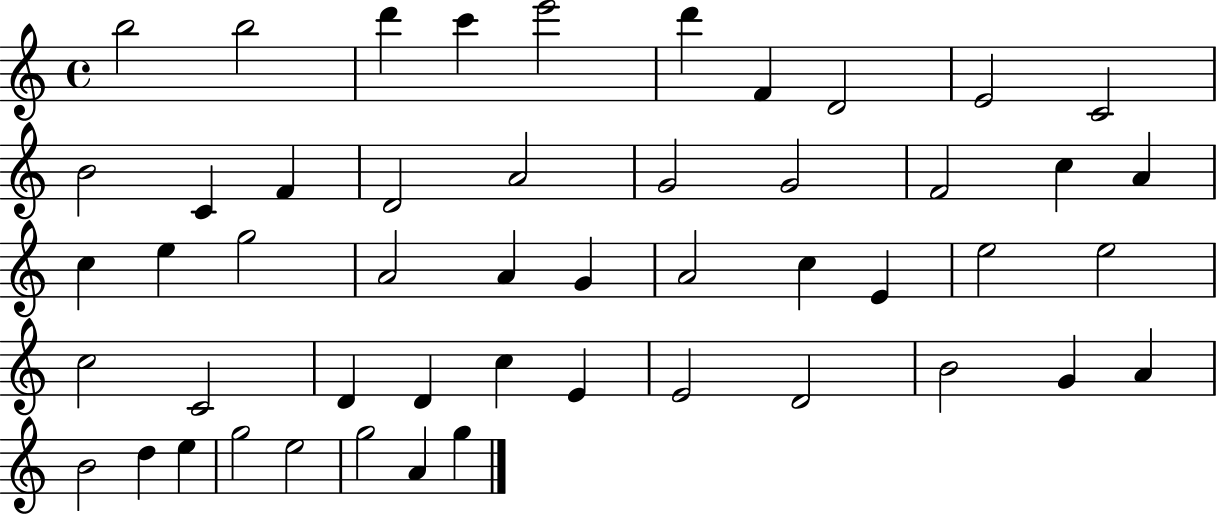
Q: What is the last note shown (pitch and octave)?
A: G5